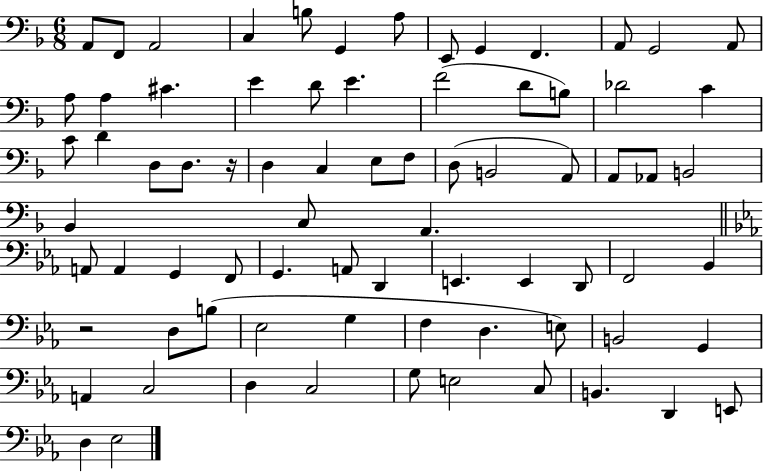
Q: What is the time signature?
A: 6/8